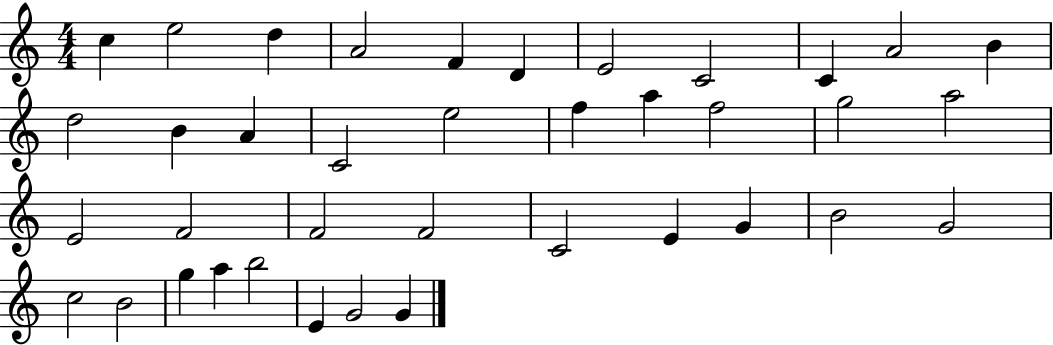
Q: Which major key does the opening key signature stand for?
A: C major